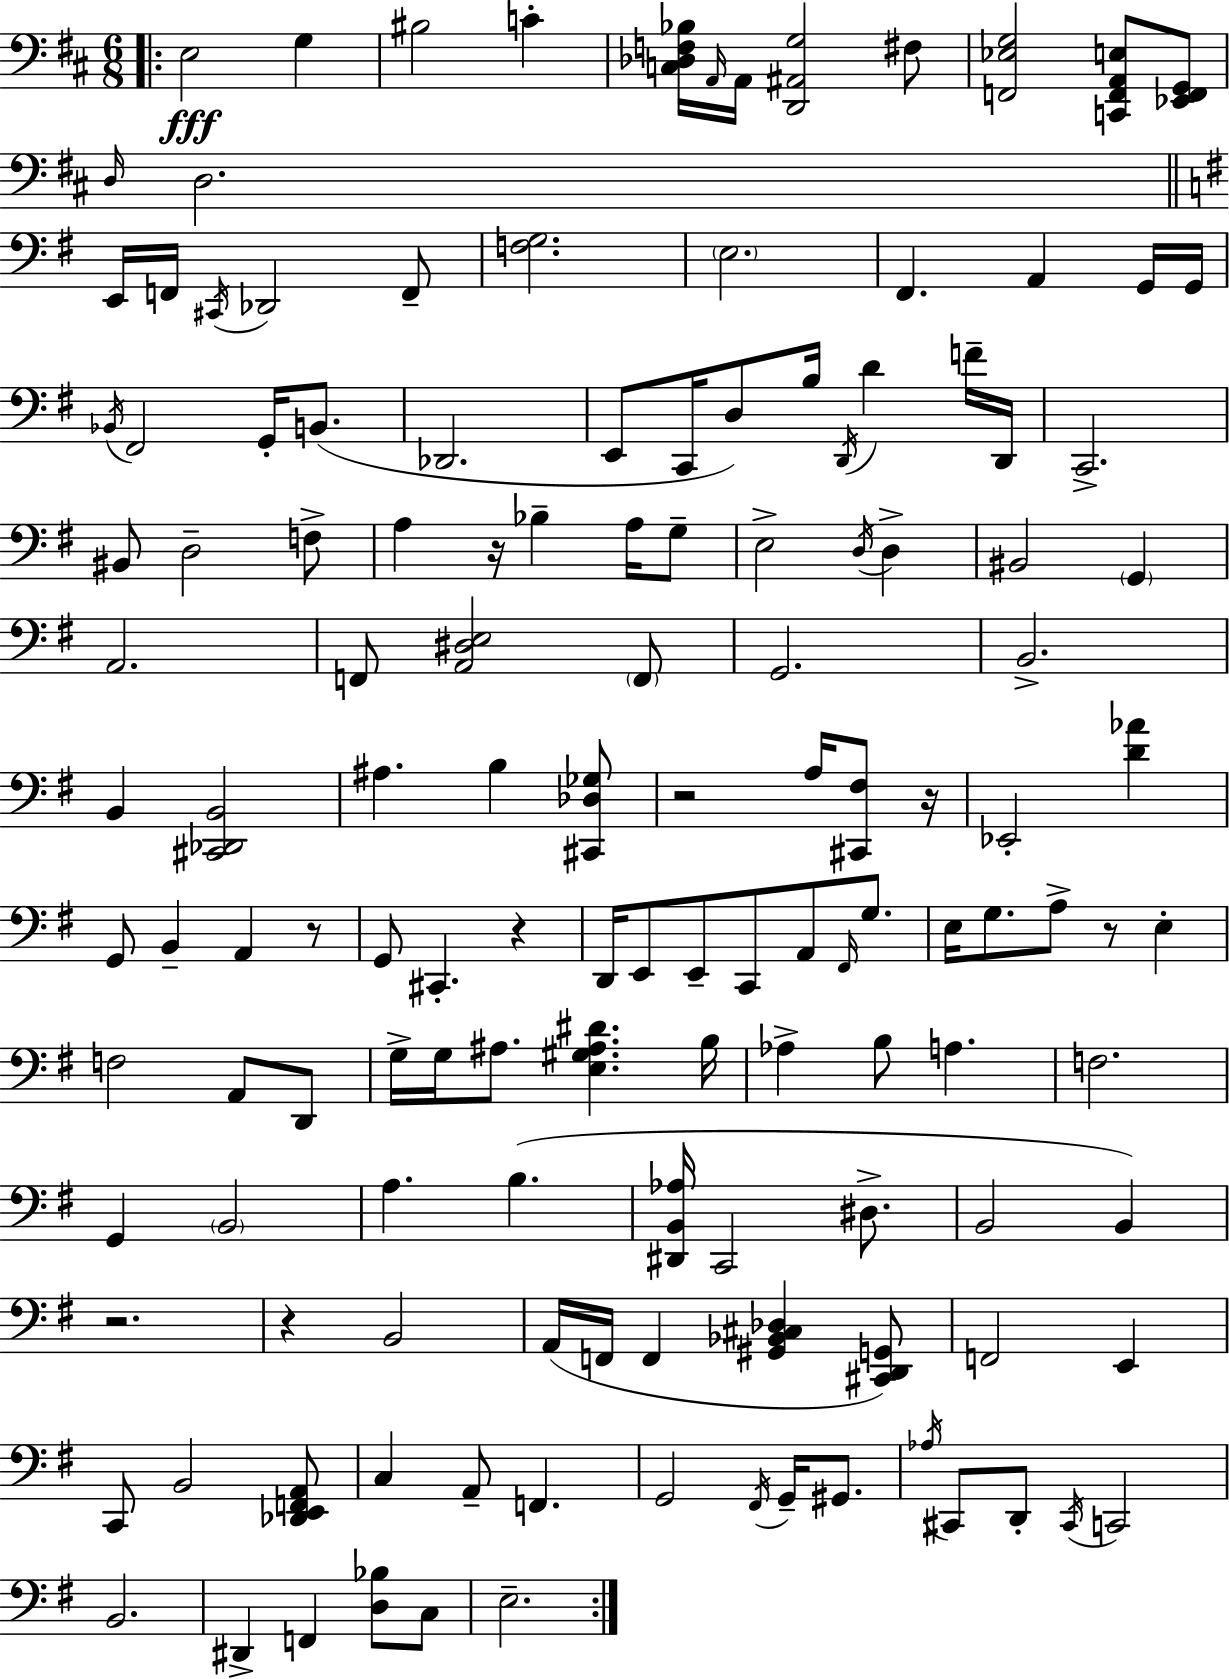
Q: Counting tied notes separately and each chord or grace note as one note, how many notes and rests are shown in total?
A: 140